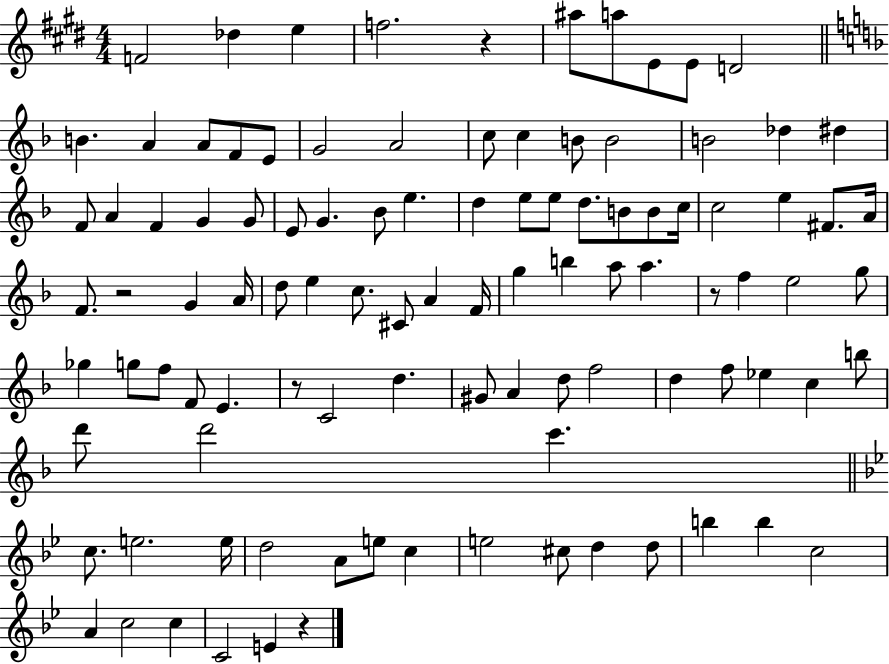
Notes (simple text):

F4/h Db5/q E5/q F5/h. R/q A#5/e A5/e E4/e E4/e D4/h B4/q. A4/q A4/e F4/e E4/e G4/h A4/h C5/e C5/q B4/e B4/h B4/h Db5/q D#5/q F4/e A4/q F4/q G4/q G4/e E4/e G4/q. Bb4/e E5/q. D5/q E5/e E5/e D5/e. B4/e B4/e C5/s C5/h E5/q F#4/e. A4/s F4/e. R/h G4/q A4/s D5/e E5/q C5/e. C#4/e A4/q F4/s G5/q B5/q A5/e A5/q. R/e F5/q E5/h G5/e Gb5/q G5/e F5/e F4/e E4/q. R/e C4/h D5/q. G#4/e A4/q D5/e F5/h D5/q F5/e Eb5/q C5/q B5/e D6/e D6/h C6/q. C5/e. E5/h. E5/s D5/h A4/e E5/e C5/q E5/h C#5/e D5/q D5/e B5/q B5/q C5/h A4/q C5/h C5/q C4/h E4/q R/q